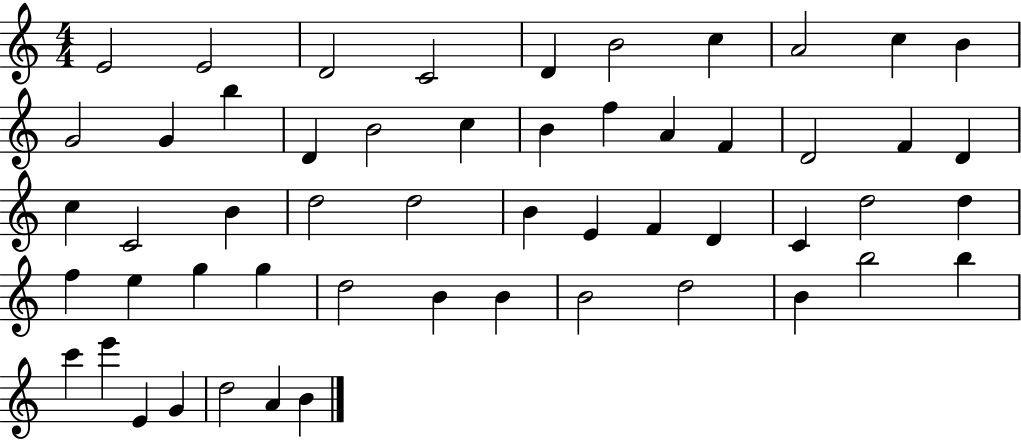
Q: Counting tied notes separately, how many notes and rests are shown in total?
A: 54